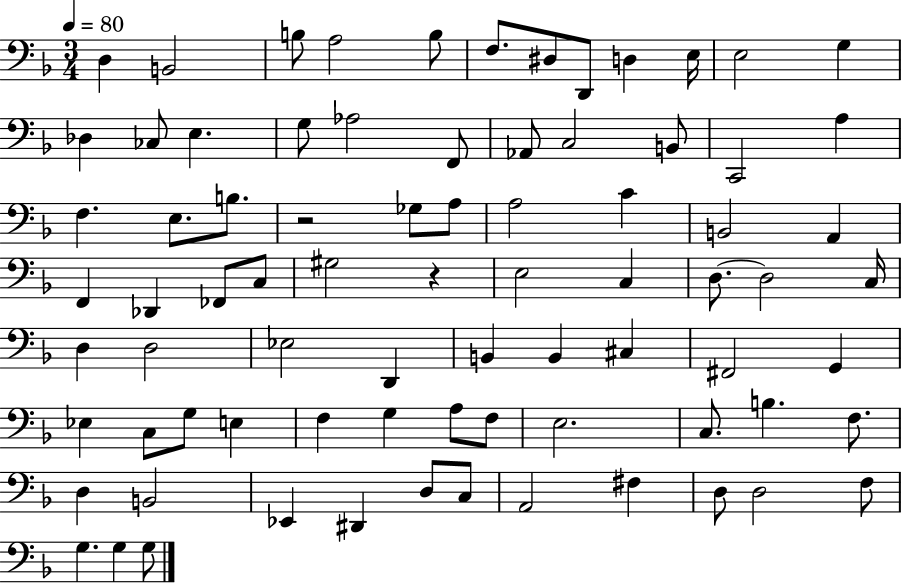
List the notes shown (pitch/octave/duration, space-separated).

D3/q B2/h B3/e A3/h B3/e F3/e. D#3/e D2/e D3/q E3/s E3/h G3/q Db3/q Cb3/e E3/q. G3/e Ab3/h F2/e Ab2/e C3/h B2/e C2/h A3/q F3/q. E3/e. B3/e. R/h Gb3/e A3/e A3/h C4/q B2/h A2/q F2/q Db2/q Fb2/e C3/e G#3/h R/q E3/h C3/q D3/e. D3/h C3/s D3/q D3/h Eb3/h D2/q B2/q B2/q C#3/q F#2/h G2/q Eb3/q C3/e G3/e E3/q F3/q G3/q A3/e F3/e E3/h. C3/e. B3/q. F3/e. D3/q B2/h Eb2/q D#2/q D3/e C3/e A2/h F#3/q D3/e D3/h F3/e G3/q. G3/q G3/e